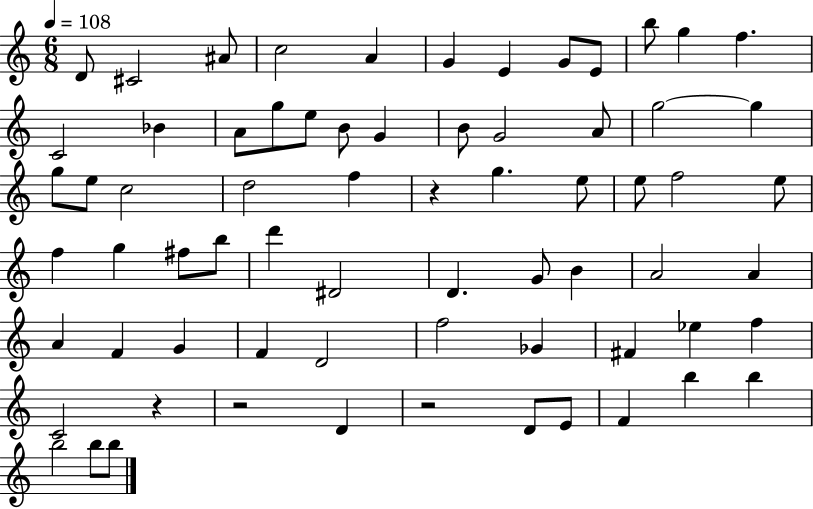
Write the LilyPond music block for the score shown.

{
  \clef treble
  \numericTimeSignature
  \time 6/8
  \key c \major
  \tempo 4 = 108
  d'8 cis'2 ais'8 | c''2 a'4 | g'4 e'4 g'8 e'8 | b''8 g''4 f''4. | \break c'2 bes'4 | a'8 g''8 e''8 b'8 g'4 | b'8 g'2 a'8 | g''2~ g''4 | \break g''8 e''8 c''2 | d''2 f''4 | r4 g''4. e''8 | e''8 f''2 e''8 | \break f''4 g''4 fis''8 b''8 | d'''4 dis'2 | d'4. g'8 b'4 | a'2 a'4 | \break a'4 f'4 g'4 | f'4 d'2 | f''2 ges'4 | fis'4 ees''4 f''4 | \break c'2 r4 | r2 d'4 | r2 d'8 e'8 | f'4 b''4 b''4 | \break b''2 b''8 b''8 | \bar "|."
}